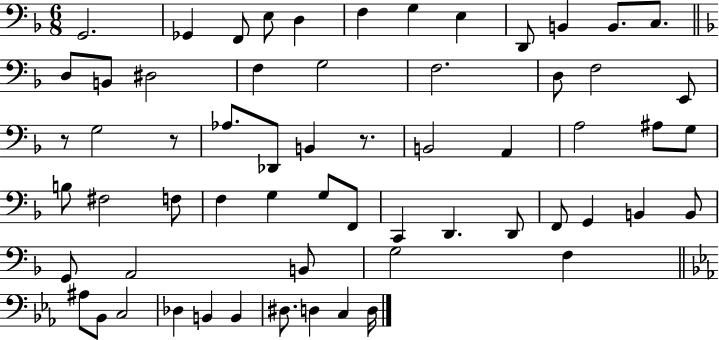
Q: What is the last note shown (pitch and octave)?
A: D3